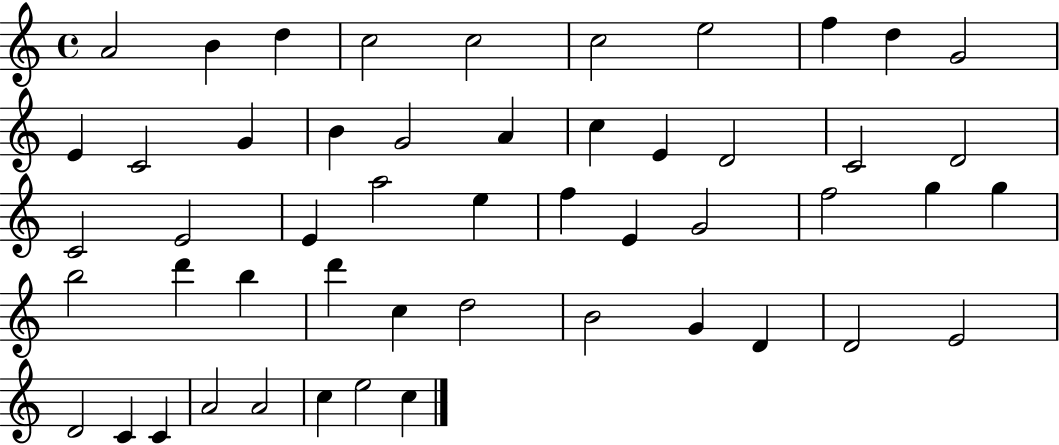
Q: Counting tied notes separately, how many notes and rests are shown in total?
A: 51